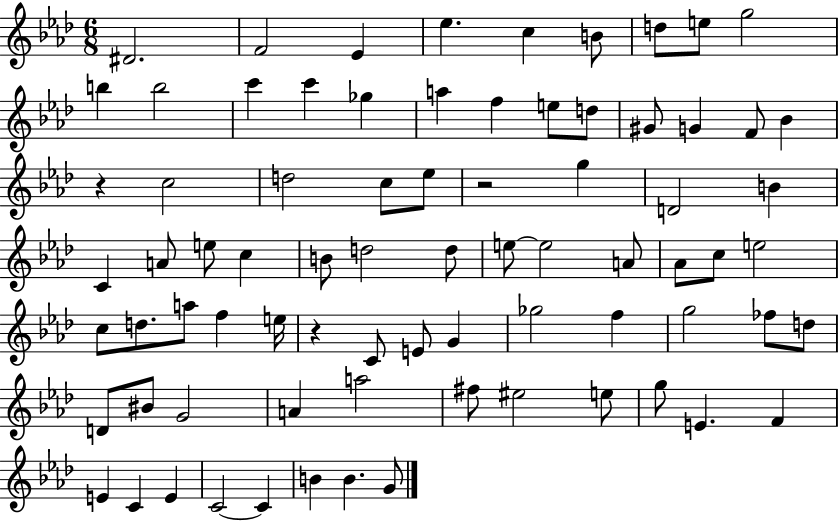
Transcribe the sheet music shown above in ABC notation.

X:1
T:
M:6/8
L:1/8
K:Ab
^D6 | F4 E2 | e3 c2 =B | =d =e g4 |
=b2 =b4 | c'2 c'2 _g2 | =a2 f2 =e =d | ^G =G2 F B2 |
z2 c4 | =d4 c e | z4 g2 | =D4 =B2 |
C2 =A =e c2 | =B =d4 =d | =e- =e4 =A | A c =e4 |
c =d3/2 =a f2 =e/2 | z2 C =E G2 | _g4 f2 | g4 _f =d |
=D ^B G4 | =A2 =a4 | ^f ^e4 =e | g =E3 F2 |
=E2 C2 =E2 | C4- C2 | =B2 =B3 G |]